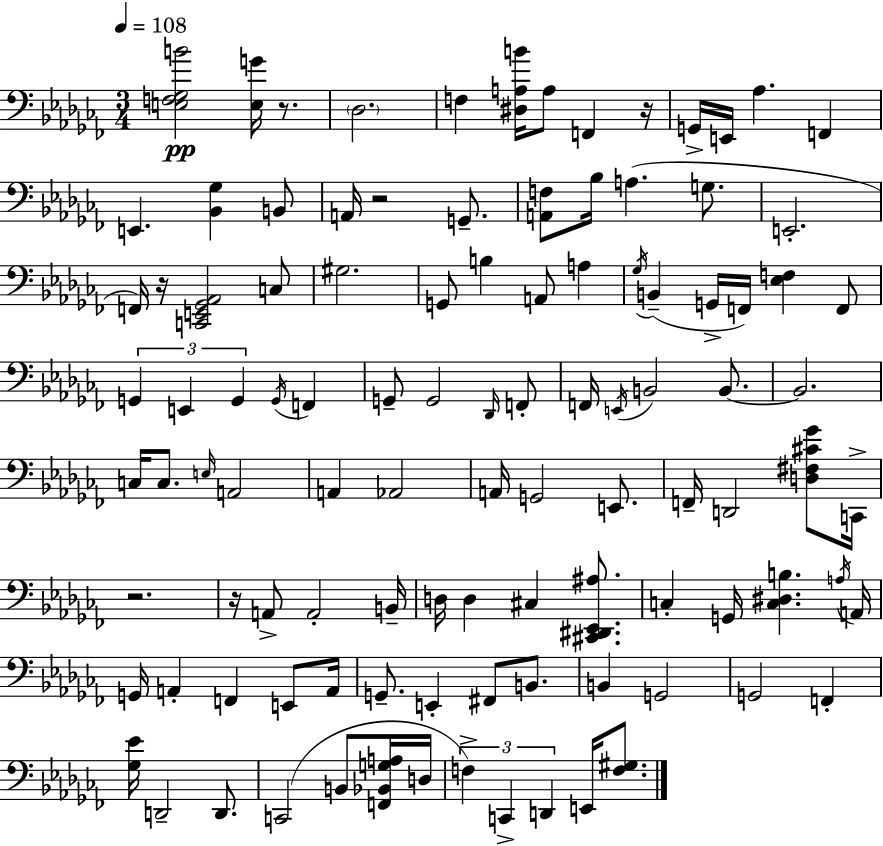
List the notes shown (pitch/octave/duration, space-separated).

[E3,F3,Gb3,B4]/h [E3,G4]/s R/e. Db3/h. F3/q [D#3,A3,B4]/s A3/e F2/q R/s G2/s E2/s Ab3/q. F2/q E2/q. [Bb2,Gb3]/q B2/e A2/s R/h G2/e. [A2,F3]/e Bb3/s A3/q. G3/e. E2/h. F2/s R/s [C2,E2,Gb2,Ab2]/h C3/e G#3/h. G2/e B3/q A2/e A3/q {Gb3/s} B2/q G2/s F2/s [Eb3,F3]/q F2/e 3(G2/q E2/q G2/q) {G2/s} F2/q G2/e G2/h {Db2/s} F2/e F2/s {E2/s} B2/h B2/e. B2/h. C3/s C3/e. {E3/s} A2/h A2/q Ab2/h A2/s G2/h E2/e. F2/s D2/h [D3,F#3,C#4,Gb4]/e C2/s R/h. R/s A2/e A2/h B2/s D3/s D3/q C#3/q [C#2,D#2,Eb2,A#3]/e. C3/q G2/s [C3,D#3,B3]/q. {A3/s} A2/s G2/s A2/q F2/q E2/e A2/s G2/e. E2/q F#2/e B2/e. B2/q G2/h G2/h F2/q [Gb3,Eb4]/s D2/h D2/e. C2/h B2/e [F2,Bb2,G3,A3]/s D3/s 3(F3/q C2/q D2/q) E2/s [F3,G#3]/e.